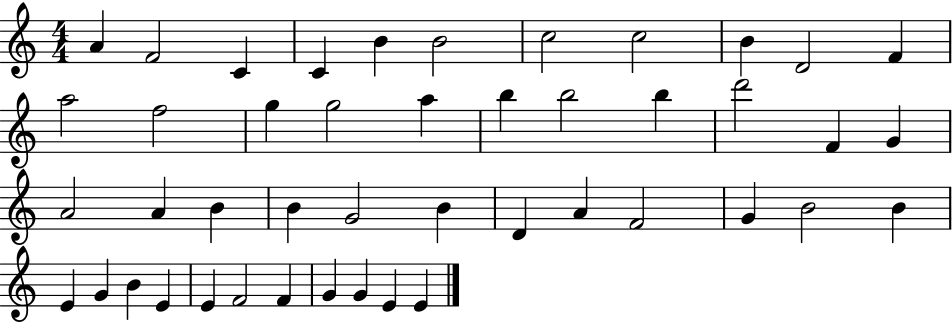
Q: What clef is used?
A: treble